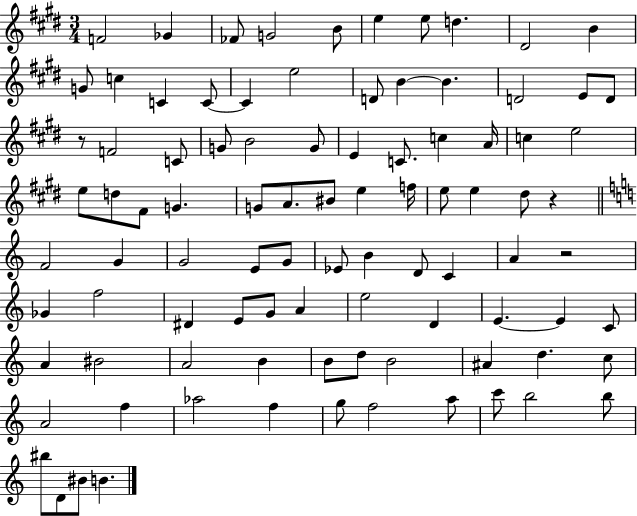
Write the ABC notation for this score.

X:1
T:
M:3/4
L:1/8
K:E
=F4 _G2 | _F =G4 B | e2 e =d3 | D4 B2 |
=G =c2 =C2 =C- | =C2 e4 | =D B2- B3 | =D4 E =D |
z =F4 =C | =G B4 =G | E2 =C3/2 =c2 A/2 | =c2 e4 |
e =d F =G3 | =G A3/2 ^B e2 =f/2 | e e2 d z2 ||
K:Am
F4 G2 | G4 E G | _E B2 D C2 | A2 z4 |
_G2 f4 | ^D2 E G A2 | e4 D2 | E3- E2 C |
A2 ^B4 | A4 B2 | B d B4 | ^A2 d3 c |
A4 f2 | _a4 f2 | g f4 a | c' b4 b |
^b D ^B =B3 |]